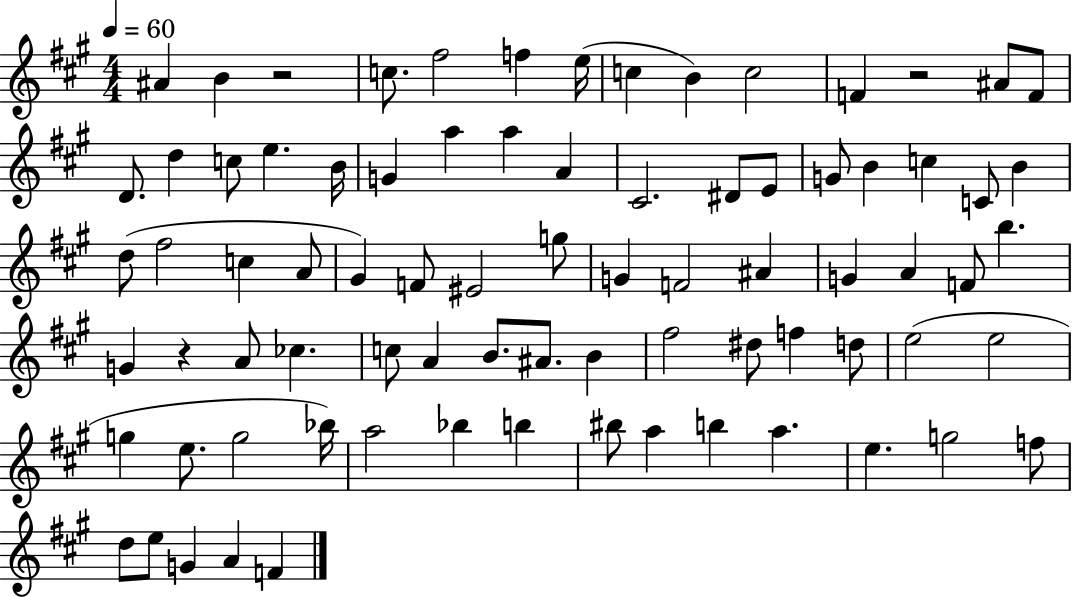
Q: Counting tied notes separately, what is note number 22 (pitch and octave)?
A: C#4